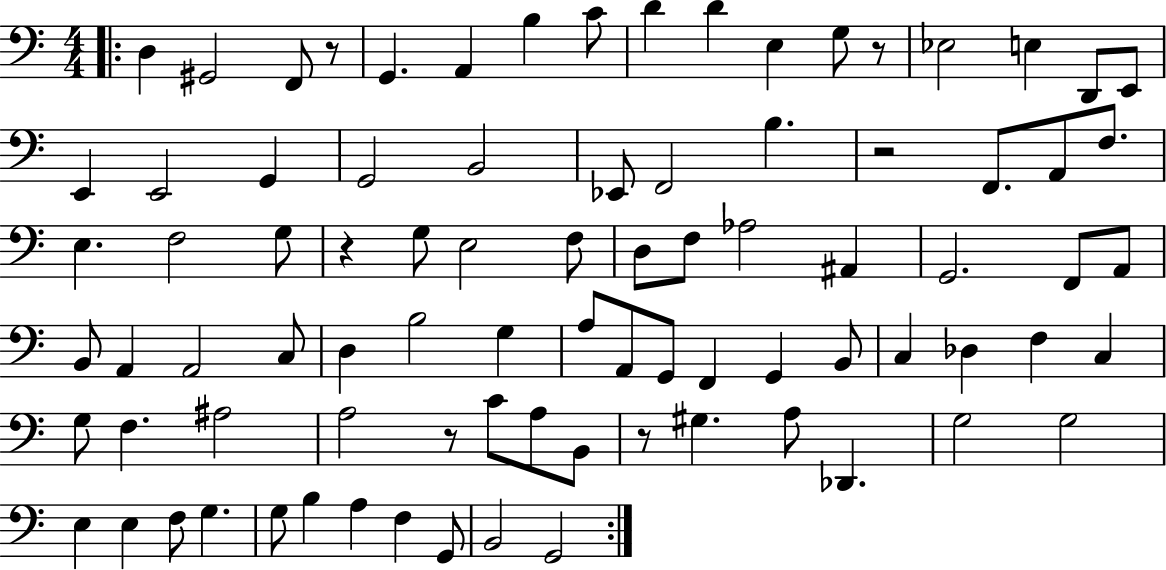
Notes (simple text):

D3/q G#2/h F2/e R/e G2/q. A2/q B3/q C4/e D4/q D4/q E3/q G3/e R/e Eb3/h E3/q D2/e E2/e E2/q E2/h G2/q G2/h B2/h Eb2/e F2/h B3/q. R/h F2/e. A2/e F3/e. E3/q. F3/h G3/e R/q G3/e E3/h F3/e D3/e F3/e Ab3/h A#2/q G2/h. F2/e A2/e B2/e A2/q A2/h C3/e D3/q B3/h G3/q A3/e A2/e G2/e F2/q G2/q B2/e C3/q Db3/q F3/q C3/q G3/e F3/q. A#3/h A3/h R/e C4/e A3/e B2/e R/e G#3/q. A3/e Db2/q. G3/h G3/h E3/q E3/q F3/e G3/q. G3/e B3/q A3/q F3/q G2/e B2/h G2/h